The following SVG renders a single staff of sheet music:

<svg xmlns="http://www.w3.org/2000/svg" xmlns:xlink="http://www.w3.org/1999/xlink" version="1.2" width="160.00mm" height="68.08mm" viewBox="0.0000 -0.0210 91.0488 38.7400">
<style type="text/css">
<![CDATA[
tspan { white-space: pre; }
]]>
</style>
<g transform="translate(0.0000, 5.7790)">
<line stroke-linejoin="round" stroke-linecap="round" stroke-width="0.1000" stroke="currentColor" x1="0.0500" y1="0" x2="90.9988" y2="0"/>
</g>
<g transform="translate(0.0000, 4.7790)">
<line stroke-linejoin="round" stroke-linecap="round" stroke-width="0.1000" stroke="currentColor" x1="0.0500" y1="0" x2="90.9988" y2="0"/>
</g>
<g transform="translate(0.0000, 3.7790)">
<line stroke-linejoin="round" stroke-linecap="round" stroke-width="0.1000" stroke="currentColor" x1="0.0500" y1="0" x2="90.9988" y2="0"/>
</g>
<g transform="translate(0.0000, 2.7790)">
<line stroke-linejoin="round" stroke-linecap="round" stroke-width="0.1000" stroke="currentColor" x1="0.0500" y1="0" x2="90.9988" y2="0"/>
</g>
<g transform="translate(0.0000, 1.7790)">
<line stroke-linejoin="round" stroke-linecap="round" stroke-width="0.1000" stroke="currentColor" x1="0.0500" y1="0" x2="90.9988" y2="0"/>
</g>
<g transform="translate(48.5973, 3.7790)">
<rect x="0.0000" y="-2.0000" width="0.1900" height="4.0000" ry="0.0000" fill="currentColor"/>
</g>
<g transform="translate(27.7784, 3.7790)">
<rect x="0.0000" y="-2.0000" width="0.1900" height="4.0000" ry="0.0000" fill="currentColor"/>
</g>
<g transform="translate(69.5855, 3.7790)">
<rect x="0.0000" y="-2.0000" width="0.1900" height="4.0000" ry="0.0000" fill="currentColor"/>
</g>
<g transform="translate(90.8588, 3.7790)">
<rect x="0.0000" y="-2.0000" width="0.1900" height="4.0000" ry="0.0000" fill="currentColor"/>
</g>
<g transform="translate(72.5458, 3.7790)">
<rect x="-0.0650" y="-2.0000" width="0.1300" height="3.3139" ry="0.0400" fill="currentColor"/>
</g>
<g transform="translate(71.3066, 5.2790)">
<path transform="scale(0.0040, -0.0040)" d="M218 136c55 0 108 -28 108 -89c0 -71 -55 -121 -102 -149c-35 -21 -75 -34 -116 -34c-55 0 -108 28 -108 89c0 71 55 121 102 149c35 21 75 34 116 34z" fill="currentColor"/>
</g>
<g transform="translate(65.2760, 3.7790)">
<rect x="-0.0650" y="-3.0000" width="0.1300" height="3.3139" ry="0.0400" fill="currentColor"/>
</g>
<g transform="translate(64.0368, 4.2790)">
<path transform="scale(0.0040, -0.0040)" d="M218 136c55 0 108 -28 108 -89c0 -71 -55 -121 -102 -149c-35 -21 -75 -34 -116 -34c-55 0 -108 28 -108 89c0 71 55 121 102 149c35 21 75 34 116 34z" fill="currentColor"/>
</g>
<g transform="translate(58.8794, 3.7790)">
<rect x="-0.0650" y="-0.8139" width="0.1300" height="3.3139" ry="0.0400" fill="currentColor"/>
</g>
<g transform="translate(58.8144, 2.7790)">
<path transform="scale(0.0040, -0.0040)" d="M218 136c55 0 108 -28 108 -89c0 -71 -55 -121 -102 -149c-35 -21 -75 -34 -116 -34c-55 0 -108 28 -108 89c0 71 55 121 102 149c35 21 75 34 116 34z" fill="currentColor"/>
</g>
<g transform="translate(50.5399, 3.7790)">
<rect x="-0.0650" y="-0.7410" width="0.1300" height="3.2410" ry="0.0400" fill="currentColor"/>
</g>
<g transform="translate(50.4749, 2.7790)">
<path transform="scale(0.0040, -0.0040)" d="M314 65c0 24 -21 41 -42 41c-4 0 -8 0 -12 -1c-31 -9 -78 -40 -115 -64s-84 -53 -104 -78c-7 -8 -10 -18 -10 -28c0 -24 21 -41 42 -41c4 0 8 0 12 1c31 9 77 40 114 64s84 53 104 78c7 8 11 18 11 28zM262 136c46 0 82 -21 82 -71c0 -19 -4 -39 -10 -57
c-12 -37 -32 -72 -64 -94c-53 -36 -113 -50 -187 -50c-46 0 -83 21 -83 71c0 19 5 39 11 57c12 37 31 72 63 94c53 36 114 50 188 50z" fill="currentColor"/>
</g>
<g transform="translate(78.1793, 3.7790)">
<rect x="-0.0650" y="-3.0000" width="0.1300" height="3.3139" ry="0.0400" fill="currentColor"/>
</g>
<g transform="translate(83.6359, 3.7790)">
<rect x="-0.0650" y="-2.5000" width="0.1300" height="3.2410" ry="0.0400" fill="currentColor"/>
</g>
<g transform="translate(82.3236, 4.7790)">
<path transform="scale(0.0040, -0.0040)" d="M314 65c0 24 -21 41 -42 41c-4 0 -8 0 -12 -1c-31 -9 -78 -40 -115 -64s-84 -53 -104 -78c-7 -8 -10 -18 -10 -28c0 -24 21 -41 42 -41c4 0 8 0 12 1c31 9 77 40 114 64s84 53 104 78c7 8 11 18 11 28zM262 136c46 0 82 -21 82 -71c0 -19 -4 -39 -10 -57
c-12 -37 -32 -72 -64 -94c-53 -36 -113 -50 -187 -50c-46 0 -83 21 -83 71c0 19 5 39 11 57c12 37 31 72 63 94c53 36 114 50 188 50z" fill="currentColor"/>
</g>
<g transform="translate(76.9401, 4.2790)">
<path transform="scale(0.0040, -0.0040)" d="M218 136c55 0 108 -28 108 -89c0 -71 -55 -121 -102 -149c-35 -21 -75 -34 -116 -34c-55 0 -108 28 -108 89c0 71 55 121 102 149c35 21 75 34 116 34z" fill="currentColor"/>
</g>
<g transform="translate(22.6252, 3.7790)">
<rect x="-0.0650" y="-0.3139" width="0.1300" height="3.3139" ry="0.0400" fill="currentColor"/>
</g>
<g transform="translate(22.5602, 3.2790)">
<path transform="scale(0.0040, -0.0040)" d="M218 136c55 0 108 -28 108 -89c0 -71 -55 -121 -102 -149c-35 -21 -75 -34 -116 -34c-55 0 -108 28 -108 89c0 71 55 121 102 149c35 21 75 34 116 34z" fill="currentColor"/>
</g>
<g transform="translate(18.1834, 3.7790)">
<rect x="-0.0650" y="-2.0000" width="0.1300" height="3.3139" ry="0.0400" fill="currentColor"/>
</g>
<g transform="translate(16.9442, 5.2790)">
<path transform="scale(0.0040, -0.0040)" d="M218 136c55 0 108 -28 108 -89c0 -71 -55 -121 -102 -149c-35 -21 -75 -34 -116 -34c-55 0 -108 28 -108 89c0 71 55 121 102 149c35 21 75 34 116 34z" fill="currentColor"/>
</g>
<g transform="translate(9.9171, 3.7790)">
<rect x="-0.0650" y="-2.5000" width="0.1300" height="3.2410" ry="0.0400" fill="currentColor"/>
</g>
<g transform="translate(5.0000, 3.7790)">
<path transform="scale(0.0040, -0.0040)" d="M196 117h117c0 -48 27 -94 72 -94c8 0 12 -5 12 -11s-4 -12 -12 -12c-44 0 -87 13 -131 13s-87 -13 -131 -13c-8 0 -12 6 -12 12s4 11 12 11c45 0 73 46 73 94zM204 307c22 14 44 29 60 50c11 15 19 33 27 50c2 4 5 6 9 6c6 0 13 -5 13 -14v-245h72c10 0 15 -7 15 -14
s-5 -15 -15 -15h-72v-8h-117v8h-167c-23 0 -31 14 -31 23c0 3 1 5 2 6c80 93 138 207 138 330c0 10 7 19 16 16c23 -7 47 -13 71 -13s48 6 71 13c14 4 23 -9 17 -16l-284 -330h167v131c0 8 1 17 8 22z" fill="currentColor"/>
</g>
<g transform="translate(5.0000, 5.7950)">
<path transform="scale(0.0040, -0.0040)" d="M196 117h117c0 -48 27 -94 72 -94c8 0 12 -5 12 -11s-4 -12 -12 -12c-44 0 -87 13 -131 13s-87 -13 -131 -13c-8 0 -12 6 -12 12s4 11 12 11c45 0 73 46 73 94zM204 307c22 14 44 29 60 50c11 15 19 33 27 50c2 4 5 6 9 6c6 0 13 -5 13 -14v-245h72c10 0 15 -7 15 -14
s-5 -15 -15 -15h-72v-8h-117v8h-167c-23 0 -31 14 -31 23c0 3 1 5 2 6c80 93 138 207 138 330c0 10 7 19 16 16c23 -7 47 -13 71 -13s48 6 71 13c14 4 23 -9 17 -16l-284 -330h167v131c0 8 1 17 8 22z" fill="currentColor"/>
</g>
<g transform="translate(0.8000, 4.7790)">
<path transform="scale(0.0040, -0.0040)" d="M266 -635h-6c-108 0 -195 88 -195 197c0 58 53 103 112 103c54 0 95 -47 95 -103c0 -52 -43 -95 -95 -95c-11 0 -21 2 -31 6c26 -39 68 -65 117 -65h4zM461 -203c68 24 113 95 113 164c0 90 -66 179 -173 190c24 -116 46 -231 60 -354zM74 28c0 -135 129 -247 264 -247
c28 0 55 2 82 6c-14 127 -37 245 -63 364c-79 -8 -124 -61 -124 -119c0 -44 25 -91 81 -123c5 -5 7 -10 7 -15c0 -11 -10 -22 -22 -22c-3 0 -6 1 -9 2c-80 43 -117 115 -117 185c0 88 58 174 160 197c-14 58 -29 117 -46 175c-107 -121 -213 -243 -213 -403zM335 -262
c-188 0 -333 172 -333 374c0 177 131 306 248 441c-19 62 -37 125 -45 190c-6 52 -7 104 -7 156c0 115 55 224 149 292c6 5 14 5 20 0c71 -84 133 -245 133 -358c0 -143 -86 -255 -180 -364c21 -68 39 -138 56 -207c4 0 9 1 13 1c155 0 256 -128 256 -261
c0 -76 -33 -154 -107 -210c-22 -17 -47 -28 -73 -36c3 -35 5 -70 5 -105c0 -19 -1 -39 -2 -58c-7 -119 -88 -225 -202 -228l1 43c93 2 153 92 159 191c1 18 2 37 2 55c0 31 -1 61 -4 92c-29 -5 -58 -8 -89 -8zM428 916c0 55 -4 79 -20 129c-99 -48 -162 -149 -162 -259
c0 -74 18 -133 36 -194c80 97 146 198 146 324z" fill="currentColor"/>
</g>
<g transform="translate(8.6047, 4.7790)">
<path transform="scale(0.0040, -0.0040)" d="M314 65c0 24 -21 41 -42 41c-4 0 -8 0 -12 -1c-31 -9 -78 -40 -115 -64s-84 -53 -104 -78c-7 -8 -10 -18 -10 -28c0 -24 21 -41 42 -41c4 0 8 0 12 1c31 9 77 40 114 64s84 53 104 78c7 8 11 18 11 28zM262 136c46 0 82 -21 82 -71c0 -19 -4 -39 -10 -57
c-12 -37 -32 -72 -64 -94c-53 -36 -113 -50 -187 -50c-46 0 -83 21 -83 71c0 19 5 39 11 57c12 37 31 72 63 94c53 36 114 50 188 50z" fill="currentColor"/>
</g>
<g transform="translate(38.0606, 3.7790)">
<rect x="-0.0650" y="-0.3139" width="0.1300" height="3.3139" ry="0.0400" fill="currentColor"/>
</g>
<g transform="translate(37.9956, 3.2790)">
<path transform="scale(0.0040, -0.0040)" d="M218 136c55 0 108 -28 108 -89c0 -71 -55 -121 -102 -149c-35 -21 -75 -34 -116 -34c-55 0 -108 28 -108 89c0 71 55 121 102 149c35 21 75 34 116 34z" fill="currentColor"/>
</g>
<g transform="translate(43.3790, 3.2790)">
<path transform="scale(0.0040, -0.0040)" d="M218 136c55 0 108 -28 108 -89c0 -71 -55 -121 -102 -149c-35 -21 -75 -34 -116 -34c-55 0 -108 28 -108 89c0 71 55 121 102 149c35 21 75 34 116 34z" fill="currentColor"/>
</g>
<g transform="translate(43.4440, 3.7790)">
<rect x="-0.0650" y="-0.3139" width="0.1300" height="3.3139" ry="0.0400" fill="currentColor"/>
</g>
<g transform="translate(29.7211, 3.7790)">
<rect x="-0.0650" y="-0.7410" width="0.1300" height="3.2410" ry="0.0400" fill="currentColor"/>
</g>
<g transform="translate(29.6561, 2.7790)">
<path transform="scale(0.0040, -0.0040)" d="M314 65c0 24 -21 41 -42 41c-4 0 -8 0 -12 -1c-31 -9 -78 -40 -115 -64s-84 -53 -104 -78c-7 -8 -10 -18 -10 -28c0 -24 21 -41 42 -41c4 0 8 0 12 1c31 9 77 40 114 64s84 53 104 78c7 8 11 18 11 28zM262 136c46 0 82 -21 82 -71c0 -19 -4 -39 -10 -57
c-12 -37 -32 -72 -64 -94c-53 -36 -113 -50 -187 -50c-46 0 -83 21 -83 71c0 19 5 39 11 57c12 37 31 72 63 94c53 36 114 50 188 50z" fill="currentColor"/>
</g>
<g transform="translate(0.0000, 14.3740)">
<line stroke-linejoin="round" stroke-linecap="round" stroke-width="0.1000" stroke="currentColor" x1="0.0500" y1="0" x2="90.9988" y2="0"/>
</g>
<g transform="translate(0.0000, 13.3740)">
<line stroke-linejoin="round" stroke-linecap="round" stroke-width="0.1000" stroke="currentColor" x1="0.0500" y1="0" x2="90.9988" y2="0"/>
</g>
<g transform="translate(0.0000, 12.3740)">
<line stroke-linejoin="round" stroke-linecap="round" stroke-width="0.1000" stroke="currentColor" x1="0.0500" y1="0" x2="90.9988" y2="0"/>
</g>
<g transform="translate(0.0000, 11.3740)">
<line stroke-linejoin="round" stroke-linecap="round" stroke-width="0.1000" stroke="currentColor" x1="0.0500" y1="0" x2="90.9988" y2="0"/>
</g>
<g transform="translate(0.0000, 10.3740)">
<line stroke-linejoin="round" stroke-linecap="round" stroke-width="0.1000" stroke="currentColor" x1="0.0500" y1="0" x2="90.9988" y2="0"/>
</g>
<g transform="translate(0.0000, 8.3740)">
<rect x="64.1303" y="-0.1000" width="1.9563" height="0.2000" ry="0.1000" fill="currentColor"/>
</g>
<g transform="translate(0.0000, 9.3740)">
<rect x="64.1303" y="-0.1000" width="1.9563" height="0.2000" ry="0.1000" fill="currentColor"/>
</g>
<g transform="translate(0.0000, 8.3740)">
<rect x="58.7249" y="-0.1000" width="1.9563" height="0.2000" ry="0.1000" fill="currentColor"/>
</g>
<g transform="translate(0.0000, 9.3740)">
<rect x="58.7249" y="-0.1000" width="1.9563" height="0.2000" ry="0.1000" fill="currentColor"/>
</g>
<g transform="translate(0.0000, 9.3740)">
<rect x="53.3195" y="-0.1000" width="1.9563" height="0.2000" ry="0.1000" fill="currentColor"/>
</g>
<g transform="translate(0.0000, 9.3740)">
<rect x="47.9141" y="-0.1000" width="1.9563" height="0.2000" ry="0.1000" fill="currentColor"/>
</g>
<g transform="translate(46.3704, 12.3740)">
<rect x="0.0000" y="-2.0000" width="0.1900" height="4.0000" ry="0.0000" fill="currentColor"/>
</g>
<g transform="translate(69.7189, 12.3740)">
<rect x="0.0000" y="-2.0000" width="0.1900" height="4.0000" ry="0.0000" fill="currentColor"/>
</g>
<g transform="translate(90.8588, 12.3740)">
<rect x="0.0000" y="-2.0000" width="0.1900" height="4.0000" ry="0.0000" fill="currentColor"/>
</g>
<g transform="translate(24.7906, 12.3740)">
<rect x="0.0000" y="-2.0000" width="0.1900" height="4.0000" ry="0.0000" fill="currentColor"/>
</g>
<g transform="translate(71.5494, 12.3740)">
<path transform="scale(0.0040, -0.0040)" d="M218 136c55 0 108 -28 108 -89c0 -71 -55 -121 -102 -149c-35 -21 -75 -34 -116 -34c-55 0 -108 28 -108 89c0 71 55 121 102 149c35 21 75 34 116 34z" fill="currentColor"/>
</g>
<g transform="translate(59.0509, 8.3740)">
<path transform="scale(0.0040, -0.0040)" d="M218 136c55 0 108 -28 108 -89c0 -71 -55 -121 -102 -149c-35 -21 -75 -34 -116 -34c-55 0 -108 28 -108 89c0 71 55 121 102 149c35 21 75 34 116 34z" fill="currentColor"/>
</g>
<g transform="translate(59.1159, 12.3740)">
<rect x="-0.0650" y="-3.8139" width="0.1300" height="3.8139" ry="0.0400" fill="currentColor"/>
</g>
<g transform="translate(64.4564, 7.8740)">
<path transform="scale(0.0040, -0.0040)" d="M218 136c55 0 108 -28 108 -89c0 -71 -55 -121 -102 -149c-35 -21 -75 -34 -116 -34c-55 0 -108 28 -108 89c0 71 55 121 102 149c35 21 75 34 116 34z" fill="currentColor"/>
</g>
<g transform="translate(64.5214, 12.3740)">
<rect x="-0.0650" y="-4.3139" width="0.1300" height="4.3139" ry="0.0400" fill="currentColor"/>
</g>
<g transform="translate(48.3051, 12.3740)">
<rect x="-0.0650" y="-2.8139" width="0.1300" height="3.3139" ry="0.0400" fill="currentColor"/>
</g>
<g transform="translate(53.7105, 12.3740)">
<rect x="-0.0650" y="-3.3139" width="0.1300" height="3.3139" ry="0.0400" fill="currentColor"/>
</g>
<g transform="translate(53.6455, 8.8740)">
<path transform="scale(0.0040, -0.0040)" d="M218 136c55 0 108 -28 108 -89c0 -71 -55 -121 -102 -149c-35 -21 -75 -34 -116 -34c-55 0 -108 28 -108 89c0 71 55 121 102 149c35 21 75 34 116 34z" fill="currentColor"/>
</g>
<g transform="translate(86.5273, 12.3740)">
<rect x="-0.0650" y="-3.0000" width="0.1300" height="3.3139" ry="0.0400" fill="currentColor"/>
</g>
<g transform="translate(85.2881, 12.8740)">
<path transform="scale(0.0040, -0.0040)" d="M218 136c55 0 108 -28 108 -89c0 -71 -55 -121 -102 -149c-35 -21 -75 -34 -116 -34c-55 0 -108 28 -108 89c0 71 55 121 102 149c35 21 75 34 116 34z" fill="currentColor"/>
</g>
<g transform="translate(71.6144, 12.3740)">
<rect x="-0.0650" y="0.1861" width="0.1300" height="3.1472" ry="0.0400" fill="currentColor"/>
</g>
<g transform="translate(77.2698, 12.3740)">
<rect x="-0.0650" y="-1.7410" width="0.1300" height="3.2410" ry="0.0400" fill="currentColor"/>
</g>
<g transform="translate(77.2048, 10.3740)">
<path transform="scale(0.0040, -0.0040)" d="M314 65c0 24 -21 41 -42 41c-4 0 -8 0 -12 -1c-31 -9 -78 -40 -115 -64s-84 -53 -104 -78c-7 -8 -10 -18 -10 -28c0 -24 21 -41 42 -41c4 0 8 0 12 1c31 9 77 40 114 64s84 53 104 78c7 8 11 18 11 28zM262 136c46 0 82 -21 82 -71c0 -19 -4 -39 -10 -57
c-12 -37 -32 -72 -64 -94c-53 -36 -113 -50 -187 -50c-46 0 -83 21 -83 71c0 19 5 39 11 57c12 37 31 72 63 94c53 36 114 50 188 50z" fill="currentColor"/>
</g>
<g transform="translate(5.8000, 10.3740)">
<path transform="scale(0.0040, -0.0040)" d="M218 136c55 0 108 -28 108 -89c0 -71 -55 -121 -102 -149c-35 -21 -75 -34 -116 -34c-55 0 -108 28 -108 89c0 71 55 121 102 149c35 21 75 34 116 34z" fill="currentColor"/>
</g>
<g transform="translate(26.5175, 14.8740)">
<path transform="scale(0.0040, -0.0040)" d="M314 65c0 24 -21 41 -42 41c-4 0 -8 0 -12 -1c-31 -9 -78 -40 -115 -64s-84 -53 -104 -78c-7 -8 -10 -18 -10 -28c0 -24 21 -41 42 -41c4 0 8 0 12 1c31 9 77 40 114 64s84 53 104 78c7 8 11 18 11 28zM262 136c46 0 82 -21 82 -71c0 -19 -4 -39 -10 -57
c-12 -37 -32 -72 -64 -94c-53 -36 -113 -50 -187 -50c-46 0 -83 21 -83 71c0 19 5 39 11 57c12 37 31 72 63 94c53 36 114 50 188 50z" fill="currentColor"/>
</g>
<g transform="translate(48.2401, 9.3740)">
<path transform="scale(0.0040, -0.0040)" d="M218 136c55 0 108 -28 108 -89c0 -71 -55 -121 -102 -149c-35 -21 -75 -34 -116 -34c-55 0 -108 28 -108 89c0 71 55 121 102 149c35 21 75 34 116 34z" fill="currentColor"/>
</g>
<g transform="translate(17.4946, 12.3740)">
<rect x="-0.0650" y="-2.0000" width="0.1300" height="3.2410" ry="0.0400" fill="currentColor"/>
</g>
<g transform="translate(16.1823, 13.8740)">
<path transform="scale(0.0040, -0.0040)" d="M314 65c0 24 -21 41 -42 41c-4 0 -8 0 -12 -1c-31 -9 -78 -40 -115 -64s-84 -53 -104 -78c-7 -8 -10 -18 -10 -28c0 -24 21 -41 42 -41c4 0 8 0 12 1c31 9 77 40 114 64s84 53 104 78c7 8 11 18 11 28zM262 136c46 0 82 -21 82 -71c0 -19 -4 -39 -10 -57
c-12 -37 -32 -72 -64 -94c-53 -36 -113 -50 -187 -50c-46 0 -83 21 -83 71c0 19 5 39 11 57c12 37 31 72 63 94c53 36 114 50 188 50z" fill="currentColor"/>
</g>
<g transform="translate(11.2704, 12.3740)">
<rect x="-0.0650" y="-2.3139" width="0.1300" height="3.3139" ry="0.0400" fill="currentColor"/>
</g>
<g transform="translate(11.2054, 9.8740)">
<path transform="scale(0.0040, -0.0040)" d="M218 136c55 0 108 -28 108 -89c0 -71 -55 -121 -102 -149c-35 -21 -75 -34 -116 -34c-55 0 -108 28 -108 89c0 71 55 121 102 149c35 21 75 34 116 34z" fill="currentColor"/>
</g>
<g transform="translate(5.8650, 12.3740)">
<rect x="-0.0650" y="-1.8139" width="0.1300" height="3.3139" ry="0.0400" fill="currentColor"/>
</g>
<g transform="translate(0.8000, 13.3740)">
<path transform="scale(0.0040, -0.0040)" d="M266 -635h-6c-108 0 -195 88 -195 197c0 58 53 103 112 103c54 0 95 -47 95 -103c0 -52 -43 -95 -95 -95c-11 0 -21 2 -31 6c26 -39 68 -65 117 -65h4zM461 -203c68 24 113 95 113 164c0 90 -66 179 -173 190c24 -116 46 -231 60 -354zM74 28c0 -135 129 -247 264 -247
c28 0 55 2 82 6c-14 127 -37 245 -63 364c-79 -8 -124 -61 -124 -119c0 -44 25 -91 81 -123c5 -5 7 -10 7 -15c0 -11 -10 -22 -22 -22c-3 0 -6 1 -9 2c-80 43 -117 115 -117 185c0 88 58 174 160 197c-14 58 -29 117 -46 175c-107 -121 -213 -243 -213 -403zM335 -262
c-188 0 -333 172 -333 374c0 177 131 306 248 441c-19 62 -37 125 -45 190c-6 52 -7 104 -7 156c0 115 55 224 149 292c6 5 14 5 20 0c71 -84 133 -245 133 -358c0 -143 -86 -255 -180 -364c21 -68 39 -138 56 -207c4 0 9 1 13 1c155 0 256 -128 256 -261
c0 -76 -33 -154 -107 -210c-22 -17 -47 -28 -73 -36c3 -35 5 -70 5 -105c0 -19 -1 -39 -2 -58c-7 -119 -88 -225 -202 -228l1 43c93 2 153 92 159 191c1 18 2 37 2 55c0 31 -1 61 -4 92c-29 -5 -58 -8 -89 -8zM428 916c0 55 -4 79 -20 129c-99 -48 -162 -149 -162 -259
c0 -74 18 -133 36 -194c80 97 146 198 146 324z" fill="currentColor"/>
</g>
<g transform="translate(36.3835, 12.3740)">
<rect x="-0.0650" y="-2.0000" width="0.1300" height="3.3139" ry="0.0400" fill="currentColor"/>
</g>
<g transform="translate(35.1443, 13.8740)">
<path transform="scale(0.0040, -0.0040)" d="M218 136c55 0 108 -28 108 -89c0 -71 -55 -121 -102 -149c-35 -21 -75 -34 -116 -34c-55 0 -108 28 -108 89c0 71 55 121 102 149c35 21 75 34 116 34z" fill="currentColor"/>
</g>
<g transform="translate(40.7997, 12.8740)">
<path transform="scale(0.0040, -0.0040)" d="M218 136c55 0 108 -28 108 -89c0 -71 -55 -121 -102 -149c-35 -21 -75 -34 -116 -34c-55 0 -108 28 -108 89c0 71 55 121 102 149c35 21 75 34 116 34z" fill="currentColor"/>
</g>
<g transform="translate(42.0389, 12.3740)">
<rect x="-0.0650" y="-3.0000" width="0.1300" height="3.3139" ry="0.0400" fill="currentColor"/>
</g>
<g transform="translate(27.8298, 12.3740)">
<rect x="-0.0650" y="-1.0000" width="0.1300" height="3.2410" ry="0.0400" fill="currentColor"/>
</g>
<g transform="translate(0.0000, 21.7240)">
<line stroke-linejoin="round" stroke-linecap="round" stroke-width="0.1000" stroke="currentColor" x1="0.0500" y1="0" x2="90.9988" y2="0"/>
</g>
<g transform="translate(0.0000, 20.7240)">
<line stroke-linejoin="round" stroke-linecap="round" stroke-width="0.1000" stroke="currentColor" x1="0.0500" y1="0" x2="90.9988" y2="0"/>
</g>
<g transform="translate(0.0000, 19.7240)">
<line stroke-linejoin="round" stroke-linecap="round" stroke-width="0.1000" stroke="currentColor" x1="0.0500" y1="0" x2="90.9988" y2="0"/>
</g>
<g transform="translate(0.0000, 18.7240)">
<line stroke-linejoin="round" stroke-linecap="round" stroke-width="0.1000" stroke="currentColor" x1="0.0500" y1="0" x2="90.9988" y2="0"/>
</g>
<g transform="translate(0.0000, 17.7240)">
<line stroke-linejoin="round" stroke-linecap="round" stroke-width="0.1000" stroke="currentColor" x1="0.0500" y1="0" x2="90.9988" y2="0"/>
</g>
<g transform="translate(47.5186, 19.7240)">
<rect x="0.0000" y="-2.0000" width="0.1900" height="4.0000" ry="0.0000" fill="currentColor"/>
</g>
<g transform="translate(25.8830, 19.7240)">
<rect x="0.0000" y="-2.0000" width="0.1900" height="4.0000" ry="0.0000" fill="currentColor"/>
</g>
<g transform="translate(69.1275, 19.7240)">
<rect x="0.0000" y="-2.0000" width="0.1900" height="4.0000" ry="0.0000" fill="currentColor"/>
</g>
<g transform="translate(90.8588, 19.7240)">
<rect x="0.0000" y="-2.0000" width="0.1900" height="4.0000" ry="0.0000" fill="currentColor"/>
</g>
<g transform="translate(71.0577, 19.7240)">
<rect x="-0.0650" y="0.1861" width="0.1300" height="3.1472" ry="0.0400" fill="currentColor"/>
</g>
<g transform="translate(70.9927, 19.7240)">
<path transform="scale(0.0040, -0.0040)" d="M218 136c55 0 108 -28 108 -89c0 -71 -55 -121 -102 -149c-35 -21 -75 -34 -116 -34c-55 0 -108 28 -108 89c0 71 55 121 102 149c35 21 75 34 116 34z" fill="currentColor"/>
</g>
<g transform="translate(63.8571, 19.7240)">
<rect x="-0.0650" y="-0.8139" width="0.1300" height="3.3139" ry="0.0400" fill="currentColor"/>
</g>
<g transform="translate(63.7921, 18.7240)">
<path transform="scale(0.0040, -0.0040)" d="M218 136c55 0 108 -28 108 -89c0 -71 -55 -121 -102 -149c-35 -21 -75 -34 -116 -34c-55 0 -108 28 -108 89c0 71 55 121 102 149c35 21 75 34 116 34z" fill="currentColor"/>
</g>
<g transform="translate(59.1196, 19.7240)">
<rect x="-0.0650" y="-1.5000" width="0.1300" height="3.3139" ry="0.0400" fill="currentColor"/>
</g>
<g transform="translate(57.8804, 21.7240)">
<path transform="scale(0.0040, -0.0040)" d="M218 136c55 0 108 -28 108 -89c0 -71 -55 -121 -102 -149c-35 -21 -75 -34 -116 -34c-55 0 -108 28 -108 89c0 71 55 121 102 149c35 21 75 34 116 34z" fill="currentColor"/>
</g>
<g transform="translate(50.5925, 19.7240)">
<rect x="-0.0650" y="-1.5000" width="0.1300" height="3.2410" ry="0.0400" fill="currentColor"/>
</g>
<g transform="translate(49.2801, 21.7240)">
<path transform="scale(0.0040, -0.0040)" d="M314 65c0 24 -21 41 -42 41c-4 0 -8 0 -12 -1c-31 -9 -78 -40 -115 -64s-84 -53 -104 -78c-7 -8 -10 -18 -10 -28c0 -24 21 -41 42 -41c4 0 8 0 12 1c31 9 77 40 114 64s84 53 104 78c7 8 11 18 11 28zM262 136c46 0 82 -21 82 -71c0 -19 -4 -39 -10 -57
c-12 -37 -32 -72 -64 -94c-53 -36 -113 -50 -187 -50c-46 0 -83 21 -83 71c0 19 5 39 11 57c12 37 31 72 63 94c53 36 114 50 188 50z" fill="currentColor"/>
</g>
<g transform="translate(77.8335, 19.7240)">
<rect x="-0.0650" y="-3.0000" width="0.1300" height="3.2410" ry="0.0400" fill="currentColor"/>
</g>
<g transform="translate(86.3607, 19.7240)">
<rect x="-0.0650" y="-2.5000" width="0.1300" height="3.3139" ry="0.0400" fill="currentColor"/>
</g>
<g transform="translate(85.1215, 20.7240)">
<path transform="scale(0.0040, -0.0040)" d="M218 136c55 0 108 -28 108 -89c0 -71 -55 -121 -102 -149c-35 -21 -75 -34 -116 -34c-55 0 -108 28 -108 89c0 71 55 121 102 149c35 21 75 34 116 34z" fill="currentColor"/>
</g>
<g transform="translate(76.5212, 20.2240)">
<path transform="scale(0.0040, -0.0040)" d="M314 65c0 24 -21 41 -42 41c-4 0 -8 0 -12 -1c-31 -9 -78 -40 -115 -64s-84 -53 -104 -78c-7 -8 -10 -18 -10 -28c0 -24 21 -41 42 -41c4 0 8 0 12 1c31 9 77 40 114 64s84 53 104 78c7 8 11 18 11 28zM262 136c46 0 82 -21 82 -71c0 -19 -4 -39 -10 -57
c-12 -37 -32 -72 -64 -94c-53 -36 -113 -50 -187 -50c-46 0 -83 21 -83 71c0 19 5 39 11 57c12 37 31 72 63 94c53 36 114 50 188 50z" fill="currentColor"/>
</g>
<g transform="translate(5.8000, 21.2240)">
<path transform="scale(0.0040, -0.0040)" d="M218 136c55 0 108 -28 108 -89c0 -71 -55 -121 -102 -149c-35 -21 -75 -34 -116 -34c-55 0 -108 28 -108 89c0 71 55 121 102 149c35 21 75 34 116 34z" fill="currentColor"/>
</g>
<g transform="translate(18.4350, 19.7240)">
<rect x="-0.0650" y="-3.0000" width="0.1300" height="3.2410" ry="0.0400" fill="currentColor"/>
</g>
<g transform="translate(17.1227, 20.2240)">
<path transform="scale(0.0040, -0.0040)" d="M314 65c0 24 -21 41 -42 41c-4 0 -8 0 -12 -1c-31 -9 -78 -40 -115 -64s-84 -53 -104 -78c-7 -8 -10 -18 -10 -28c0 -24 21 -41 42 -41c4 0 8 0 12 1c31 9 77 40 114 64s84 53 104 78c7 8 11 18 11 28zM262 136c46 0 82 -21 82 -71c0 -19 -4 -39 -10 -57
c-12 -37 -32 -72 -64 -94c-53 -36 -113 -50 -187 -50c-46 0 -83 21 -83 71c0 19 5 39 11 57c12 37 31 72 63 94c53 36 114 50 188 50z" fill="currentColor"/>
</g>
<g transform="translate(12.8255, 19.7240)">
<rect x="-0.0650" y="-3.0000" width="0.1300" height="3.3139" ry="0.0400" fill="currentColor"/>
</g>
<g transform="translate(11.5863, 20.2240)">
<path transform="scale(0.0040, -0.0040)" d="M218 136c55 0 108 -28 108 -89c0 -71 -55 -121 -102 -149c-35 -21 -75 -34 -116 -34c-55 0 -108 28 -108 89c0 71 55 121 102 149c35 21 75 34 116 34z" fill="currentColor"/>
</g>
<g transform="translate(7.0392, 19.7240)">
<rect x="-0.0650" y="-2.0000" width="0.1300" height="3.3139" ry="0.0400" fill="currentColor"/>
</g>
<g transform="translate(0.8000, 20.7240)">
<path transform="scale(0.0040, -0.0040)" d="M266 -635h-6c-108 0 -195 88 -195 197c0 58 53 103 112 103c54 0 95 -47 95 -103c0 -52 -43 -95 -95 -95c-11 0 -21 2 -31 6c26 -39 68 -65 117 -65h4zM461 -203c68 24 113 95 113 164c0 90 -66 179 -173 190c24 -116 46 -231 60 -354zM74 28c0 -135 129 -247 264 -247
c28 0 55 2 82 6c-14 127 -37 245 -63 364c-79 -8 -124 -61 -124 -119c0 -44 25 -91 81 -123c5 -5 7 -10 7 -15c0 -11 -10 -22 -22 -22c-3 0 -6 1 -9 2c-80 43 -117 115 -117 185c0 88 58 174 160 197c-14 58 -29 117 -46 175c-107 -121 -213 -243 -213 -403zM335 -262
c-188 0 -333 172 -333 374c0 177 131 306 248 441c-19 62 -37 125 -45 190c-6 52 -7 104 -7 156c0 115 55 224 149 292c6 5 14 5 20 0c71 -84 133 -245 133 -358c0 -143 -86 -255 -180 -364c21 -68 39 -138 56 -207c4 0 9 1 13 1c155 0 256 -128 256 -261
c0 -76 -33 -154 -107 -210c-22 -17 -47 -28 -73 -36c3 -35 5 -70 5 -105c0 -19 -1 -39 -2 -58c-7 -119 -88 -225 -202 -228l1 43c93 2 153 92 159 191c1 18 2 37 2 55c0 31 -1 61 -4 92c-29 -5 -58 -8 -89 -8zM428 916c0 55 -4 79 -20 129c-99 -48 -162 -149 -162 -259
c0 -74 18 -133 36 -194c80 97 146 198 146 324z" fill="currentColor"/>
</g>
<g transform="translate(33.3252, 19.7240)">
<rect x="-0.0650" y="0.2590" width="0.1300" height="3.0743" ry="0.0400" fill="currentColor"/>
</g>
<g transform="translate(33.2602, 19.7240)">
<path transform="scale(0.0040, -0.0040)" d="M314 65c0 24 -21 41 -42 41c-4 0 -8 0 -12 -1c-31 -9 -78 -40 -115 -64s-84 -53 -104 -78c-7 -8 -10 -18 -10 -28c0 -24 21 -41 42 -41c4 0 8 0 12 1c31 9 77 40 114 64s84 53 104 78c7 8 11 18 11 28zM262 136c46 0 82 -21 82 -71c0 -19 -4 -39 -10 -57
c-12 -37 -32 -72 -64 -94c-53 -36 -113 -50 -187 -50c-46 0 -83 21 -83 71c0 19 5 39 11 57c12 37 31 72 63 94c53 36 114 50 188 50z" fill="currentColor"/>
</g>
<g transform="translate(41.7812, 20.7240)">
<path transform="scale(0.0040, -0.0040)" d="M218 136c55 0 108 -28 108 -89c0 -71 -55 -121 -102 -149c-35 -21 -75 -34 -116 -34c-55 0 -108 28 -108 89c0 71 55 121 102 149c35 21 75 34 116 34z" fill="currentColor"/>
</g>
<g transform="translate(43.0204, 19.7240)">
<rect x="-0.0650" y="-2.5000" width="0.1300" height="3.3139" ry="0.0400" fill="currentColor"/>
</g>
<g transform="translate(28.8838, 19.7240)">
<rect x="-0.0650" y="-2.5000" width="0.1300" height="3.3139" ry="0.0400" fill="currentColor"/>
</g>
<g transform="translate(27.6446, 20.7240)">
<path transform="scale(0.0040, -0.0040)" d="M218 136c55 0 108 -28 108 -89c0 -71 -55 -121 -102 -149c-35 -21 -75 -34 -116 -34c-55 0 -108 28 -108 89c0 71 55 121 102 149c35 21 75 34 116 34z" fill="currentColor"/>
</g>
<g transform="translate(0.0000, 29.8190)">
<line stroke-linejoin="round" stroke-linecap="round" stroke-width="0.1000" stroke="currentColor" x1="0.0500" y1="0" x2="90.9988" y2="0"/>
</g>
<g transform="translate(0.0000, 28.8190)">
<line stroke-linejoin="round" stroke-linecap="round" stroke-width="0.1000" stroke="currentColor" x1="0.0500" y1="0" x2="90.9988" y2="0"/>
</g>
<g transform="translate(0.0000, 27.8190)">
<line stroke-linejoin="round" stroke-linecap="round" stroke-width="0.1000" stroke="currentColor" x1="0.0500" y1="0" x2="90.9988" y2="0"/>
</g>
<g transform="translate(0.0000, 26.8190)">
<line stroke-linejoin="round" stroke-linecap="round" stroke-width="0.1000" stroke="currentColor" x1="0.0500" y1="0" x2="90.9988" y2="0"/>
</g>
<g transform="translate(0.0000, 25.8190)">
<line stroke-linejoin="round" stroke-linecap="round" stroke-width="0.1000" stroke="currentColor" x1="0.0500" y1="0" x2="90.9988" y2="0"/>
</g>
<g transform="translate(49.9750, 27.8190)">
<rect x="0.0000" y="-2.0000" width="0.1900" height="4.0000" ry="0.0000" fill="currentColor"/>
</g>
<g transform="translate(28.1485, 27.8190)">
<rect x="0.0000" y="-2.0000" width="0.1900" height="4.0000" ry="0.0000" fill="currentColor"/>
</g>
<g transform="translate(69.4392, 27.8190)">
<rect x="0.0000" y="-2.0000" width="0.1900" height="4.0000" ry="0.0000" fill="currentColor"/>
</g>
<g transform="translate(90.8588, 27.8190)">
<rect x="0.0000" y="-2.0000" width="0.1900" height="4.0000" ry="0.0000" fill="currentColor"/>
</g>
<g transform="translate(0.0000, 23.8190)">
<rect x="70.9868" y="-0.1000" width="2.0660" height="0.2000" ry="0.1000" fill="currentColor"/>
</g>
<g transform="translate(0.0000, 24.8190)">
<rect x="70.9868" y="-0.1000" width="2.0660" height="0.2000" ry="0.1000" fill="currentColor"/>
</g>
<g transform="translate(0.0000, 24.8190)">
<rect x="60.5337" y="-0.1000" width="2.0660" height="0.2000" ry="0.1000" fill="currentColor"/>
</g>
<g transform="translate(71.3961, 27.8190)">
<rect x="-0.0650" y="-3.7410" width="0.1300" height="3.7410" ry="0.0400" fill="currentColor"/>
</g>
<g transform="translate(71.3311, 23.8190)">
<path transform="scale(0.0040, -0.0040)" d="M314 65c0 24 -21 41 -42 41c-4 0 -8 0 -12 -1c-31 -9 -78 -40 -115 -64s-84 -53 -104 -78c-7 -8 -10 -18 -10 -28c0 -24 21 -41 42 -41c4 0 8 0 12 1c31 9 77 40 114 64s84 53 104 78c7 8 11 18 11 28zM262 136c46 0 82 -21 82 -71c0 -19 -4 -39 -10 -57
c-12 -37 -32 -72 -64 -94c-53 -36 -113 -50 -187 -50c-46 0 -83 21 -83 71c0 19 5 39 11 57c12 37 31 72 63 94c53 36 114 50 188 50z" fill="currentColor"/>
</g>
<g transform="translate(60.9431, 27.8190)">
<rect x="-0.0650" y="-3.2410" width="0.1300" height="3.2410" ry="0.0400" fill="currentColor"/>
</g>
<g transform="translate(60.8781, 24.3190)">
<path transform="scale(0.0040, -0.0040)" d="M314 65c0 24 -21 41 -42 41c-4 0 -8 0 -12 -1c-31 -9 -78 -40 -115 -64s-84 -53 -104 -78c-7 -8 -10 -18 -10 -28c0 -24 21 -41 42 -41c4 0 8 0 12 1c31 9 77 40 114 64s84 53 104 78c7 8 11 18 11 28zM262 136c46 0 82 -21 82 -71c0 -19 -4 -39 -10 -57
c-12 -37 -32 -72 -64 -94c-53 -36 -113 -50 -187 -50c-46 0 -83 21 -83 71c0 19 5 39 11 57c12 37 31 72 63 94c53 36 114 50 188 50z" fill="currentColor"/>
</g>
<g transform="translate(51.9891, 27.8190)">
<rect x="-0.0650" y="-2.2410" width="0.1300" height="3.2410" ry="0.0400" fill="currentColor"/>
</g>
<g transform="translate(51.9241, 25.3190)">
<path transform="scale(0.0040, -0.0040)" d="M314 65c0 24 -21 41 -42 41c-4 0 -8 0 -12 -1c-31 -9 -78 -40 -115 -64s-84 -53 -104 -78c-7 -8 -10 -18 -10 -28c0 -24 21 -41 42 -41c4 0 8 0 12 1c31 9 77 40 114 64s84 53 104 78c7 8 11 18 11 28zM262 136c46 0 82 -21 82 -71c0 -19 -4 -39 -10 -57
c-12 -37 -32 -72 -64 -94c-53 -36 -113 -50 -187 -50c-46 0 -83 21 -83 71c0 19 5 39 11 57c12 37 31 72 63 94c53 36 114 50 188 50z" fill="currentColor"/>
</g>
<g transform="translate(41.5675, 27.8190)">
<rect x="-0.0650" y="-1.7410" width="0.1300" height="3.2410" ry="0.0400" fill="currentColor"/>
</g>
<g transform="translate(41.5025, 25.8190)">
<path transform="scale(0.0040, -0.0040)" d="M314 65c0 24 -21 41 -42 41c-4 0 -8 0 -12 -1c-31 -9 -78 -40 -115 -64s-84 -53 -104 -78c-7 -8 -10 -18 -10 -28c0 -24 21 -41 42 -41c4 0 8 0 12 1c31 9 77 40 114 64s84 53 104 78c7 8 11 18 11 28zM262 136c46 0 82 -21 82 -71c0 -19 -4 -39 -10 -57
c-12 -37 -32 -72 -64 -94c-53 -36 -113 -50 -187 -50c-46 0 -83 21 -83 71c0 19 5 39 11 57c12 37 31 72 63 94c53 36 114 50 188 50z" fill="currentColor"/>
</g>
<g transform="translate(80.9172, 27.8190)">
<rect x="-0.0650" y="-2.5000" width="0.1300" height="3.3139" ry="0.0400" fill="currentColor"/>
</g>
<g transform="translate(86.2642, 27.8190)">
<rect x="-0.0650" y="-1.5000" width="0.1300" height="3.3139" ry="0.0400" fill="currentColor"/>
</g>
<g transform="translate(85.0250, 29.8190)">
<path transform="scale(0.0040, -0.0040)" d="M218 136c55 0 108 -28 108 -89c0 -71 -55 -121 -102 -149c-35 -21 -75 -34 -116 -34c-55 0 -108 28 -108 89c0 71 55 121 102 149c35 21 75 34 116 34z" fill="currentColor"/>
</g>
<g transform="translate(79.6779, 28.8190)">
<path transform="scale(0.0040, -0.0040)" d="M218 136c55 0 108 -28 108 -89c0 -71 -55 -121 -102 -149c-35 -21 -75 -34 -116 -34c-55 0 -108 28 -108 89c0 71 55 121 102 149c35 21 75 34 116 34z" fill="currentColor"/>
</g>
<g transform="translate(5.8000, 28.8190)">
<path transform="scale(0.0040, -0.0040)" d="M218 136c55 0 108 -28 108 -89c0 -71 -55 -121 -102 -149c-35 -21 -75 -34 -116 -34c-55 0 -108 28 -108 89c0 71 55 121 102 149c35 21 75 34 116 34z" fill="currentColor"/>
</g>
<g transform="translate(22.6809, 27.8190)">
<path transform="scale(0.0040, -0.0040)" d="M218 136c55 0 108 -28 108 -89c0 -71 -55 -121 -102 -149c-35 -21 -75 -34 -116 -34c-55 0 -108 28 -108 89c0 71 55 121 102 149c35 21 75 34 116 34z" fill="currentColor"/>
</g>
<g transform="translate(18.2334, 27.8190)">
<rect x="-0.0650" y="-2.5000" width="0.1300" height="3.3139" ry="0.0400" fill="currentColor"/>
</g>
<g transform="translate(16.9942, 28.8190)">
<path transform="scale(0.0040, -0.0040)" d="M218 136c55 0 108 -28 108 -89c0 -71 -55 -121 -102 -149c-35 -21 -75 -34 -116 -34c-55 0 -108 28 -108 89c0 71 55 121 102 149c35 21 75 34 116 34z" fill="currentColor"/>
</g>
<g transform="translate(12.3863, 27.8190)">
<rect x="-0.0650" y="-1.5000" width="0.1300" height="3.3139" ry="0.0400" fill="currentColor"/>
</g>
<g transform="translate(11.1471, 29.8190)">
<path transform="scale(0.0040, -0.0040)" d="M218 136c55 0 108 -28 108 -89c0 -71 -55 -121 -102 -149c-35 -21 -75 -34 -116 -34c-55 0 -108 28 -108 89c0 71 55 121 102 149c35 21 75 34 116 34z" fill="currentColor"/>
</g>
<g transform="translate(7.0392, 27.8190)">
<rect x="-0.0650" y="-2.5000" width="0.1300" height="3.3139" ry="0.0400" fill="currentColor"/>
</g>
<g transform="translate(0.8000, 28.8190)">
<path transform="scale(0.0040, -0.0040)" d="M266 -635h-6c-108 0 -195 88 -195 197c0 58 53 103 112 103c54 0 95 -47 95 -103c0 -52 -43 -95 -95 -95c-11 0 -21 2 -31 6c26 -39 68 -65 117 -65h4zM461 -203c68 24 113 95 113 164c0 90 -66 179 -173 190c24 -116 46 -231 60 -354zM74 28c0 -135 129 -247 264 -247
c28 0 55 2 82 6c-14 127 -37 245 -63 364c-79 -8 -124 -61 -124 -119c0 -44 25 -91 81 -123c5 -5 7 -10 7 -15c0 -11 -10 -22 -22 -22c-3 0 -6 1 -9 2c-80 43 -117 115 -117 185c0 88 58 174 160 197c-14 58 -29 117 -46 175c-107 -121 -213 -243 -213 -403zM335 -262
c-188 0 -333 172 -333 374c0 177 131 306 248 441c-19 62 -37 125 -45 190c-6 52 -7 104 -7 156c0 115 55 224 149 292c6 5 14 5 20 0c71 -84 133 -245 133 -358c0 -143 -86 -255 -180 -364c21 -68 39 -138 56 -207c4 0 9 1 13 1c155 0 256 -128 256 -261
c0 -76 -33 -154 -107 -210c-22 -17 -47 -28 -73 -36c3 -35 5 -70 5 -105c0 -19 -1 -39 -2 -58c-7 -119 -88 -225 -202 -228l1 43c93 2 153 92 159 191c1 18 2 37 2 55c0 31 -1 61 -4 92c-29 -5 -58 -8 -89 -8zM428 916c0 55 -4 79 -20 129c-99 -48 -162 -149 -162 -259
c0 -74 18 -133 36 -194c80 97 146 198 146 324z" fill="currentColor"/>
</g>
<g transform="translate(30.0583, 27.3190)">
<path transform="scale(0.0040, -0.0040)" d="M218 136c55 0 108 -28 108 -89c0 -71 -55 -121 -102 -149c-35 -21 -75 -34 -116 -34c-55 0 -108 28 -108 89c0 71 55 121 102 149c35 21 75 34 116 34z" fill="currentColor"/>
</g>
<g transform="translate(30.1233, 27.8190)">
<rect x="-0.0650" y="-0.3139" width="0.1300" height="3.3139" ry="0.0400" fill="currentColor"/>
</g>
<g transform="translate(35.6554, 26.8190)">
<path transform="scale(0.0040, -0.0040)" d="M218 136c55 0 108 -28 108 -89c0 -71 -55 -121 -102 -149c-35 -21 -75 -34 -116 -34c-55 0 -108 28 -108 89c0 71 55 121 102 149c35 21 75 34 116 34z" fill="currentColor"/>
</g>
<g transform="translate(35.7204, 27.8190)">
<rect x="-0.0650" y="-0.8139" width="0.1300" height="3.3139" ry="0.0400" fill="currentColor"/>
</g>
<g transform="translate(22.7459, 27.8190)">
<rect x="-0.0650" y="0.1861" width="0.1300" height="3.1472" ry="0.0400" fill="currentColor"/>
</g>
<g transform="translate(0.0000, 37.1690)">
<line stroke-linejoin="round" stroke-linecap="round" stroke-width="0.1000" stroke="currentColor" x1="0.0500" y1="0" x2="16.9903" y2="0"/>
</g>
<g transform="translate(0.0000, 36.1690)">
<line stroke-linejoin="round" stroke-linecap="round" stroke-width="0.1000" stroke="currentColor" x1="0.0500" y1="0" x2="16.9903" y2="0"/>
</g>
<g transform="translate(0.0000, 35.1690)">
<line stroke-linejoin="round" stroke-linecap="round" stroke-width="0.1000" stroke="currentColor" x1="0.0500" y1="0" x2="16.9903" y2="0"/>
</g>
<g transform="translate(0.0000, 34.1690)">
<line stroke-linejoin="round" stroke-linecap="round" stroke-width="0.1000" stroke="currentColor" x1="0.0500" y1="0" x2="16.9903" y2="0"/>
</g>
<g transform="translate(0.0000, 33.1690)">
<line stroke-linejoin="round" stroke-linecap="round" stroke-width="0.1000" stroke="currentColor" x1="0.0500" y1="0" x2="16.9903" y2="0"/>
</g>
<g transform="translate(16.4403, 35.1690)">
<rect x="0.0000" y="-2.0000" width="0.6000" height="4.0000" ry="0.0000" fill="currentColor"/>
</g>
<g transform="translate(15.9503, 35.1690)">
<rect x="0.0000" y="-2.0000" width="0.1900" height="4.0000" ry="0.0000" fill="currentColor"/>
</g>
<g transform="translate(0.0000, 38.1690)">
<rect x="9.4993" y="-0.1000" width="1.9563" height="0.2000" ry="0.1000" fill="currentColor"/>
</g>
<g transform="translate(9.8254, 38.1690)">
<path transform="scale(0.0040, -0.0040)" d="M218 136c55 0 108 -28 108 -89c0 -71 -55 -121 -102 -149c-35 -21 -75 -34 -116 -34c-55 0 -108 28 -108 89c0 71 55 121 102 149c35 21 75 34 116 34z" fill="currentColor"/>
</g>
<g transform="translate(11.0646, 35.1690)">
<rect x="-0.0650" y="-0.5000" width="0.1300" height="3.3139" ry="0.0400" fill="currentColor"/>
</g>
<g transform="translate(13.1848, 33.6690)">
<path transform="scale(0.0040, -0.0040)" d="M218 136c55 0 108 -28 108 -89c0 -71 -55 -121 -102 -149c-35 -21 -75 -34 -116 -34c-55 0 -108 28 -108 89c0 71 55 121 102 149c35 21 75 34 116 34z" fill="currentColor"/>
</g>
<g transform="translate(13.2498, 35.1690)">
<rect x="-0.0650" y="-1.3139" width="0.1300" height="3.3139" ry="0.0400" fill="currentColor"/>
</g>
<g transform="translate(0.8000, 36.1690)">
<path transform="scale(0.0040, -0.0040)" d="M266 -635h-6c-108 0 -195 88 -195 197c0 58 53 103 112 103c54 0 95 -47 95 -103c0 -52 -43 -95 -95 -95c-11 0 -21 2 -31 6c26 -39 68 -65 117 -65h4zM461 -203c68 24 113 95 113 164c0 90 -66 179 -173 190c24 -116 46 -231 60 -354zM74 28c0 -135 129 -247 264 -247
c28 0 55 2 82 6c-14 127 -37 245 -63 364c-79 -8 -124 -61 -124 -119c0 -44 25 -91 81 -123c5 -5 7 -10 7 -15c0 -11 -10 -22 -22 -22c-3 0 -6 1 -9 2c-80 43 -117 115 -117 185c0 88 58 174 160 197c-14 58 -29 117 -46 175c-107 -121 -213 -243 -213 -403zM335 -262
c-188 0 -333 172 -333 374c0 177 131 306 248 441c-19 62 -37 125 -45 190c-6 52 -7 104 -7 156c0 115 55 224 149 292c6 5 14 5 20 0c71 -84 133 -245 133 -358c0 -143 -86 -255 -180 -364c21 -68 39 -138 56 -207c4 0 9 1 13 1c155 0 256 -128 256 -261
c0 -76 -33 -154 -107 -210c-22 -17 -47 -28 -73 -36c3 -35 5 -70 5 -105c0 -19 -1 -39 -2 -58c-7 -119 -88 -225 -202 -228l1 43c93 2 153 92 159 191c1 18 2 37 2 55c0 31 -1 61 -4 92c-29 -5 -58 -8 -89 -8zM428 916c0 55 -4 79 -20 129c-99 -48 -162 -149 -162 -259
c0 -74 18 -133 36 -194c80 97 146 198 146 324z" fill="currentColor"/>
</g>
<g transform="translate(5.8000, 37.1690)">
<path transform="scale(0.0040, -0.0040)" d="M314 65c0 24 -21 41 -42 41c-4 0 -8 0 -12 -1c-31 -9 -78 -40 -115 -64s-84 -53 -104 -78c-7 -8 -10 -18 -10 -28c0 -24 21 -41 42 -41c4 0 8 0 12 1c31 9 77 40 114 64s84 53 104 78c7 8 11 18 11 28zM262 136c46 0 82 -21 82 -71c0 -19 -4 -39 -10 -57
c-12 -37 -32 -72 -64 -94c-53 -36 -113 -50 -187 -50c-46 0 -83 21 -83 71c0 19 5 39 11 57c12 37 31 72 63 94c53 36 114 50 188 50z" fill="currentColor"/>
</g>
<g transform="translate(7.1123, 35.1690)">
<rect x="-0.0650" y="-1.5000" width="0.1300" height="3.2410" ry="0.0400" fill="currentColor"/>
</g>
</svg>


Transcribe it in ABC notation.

X:1
T:
M:4/4
L:1/8
K:C
G4 F2 c2 | d4 c2 c2 | d4 d2 A2 | F2 A2 G4 |
f2 g2 F4 | D4 F2 A2 | a2 b2 c'2 d'2 | B2 f4 A2 |
F2 A2 A4 | G2 B4 G2 | E4 E2 d2 | B2 A4 G2 |
G2 E2 G2 B2 | c2 d2 f4 | g4 b4 | c'4 G2 E2 |
E4 C2 e2 |]